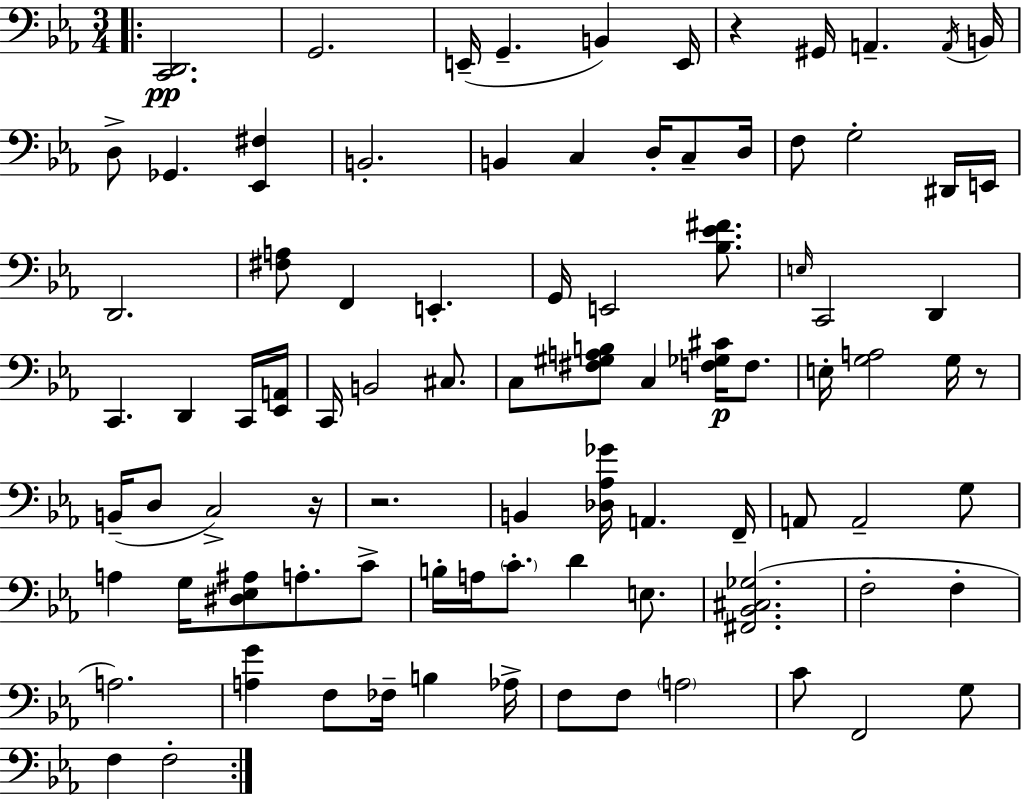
{
  \clef bass
  \numericTimeSignature
  \time 3/4
  \key c \minor
  \repeat volta 2 { \bar ".|:" <c, d,>2.\pp | g,2. | e,16--( g,4.-- b,4) e,16 | r4 gis,16 a,4.-- \acciaccatura { a,16 } b,16 | \break d8-> ges,4. <ees, fis>4 | b,2.-. | b,4 c4 d16-. c8-- d16 | f8 g2-. dis,16 e,16 | \break d,2. | <fis a>8 f,4 e,4.-. | g,16 e,2 <bes ees' fis'>8. | \grace { e16 } c,2 d,4 | \break c,4. d,4 c,16 <ees, a,>16 | c,16 b,2 cis8. | c8 <fis gis a b>8 c4 <f ges cis'>16\p f8. | e16-. <g a>2 g16 r8 | \break b,16--( d8 c2->) r16 | r2. | b,4 <des aes ges'>16 a,4. f,16-- | a,8 a,2-- g8 | \break a4 g16 <dis ees ais>8 a8.-. c'8-> | b16-. a16 \parenthesize c'8.-. d'4 e8. | <fis, bes, cis ges>2.( | f2-. f4-. | \break a2.) | <a g'>4 f8 fes16-- b4 aes16-> | f8 f8 \parenthesize a2 | c'8 f,2 g8 | \break f4 f2-. | }
}